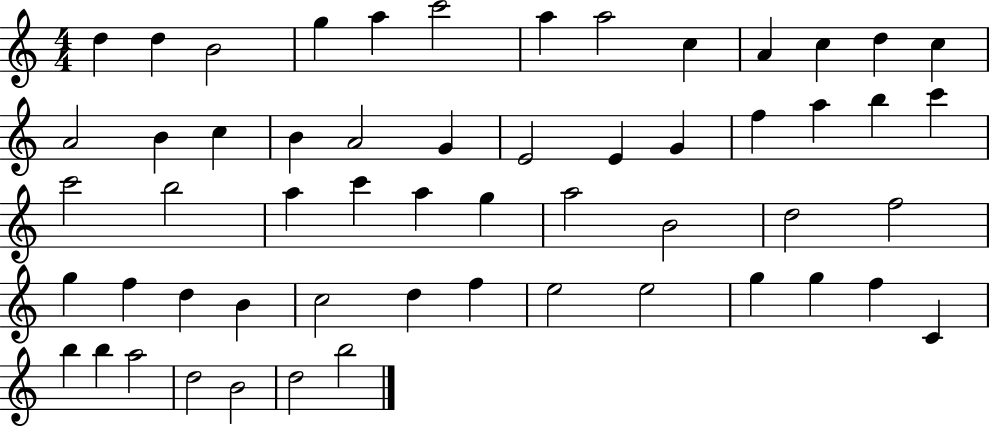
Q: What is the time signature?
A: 4/4